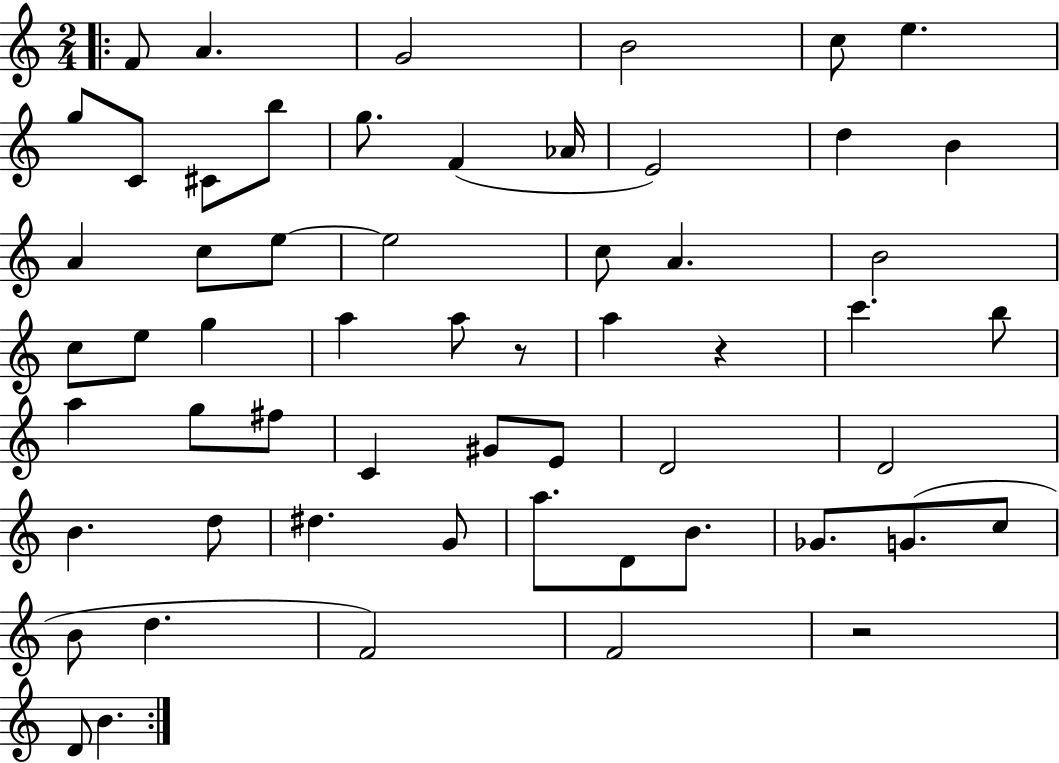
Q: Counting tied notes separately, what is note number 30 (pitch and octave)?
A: C6